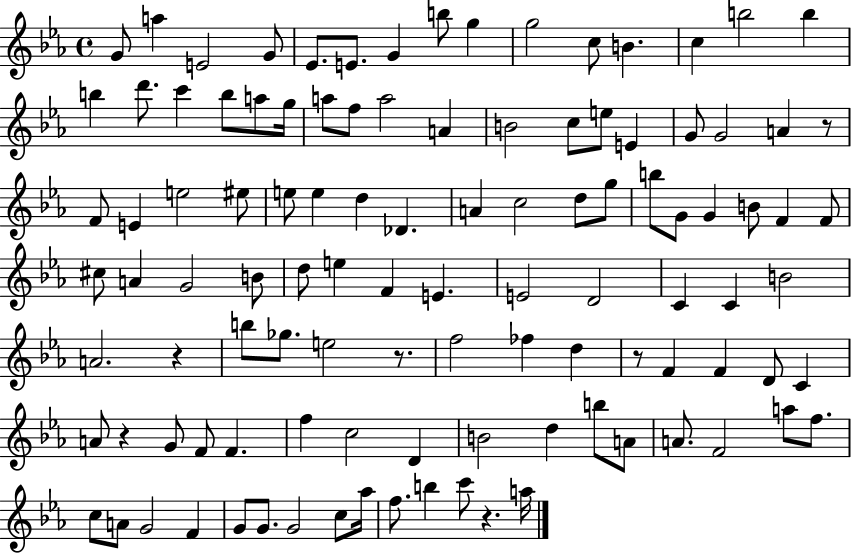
G4/e A5/q E4/h G4/e Eb4/e. E4/e. G4/q B5/e G5/q G5/h C5/e B4/q. C5/q B5/h B5/q B5/q D6/e. C6/q B5/e A5/e G5/s A5/e F5/e A5/h A4/q B4/h C5/e E5/e E4/q G4/e G4/h A4/q R/e F4/e E4/q E5/h E#5/e E5/e E5/q D5/q Db4/q. A4/q C5/h D5/e G5/e B5/e G4/e G4/q B4/e F4/q F4/e C#5/e A4/q G4/h B4/e D5/e E5/q F4/q E4/q. E4/h D4/h C4/q C4/q B4/h A4/h. R/q B5/e Gb5/e. E5/h R/e. F5/h Fb5/q D5/q R/e F4/q F4/q D4/e C4/q A4/e R/q G4/e F4/e F4/q. F5/q C5/h D4/q B4/h D5/q B5/e A4/e A4/e. F4/h A5/e F5/e. C5/e A4/e G4/h F4/q G4/e G4/e. G4/h C5/e Ab5/s F5/e. B5/q C6/e R/q. A5/s